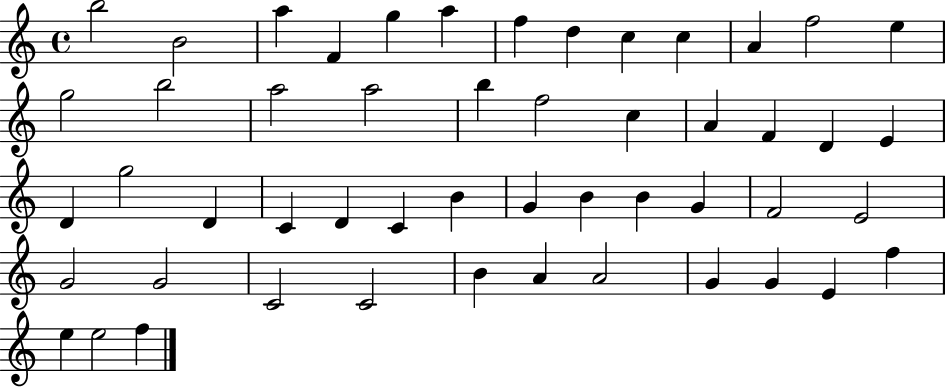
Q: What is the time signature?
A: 4/4